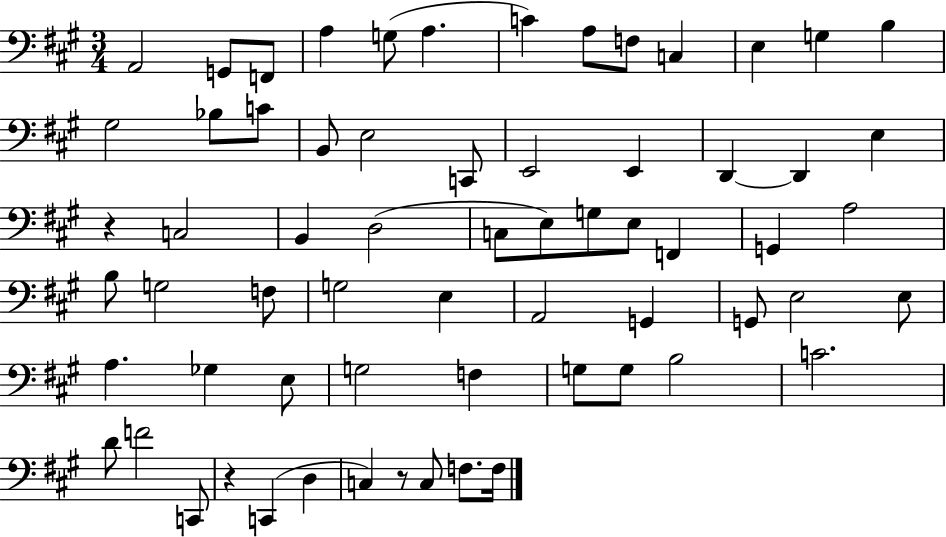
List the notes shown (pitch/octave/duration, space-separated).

A2/h G2/e F2/e A3/q G3/e A3/q. C4/q A3/e F3/e C3/q E3/q G3/q B3/q G#3/h Bb3/e C4/e B2/e E3/h C2/e E2/h E2/q D2/q D2/q E3/q R/q C3/h B2/q D3/h C3/e E3/e G3/e E3/e F2/q G2/q A3/h B3/e G3/h F3/e G3/h E3/q A2/h G2/q G2/e E3/h E3/e A3/q. Gb3/q E3/e G3/h F3/q G3/e G3/e B3/h C4/h. D4/e F4/h C2/e R/q C2/q D3/q C3/q R/e C3/e F3/e. F3/s